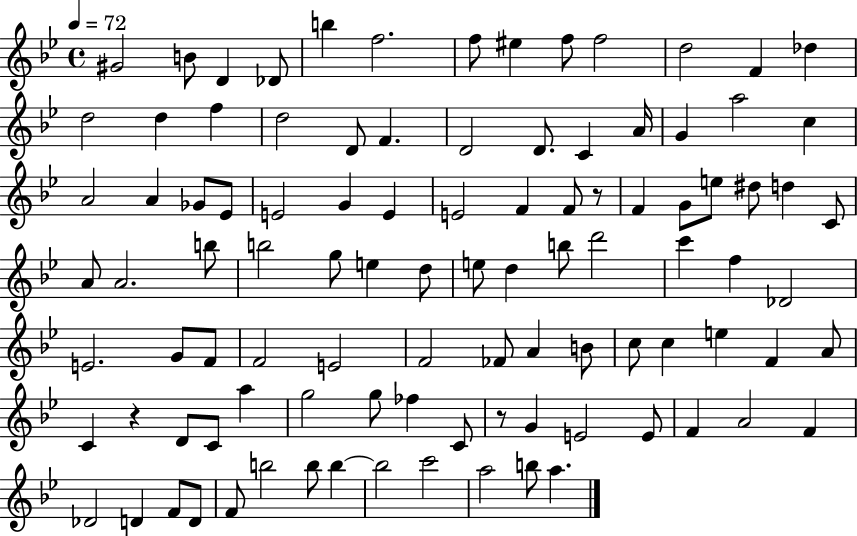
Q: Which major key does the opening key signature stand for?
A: Bb major